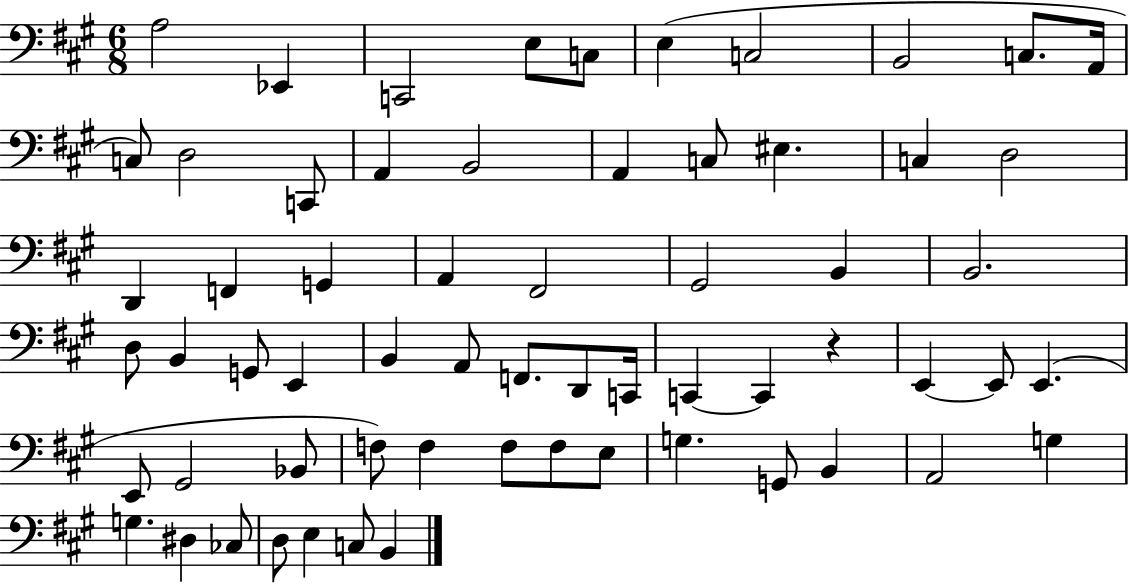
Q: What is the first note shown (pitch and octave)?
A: A3